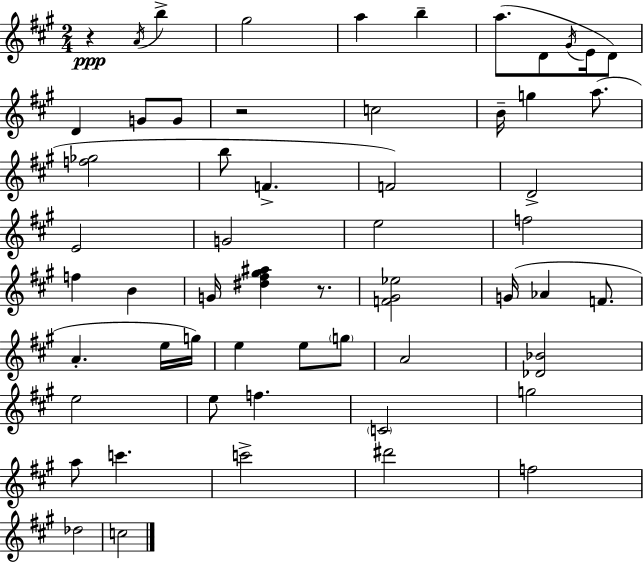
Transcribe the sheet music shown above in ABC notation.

X:1
T:
M:2/4
L:1/8
K:A
!ppp!z2 {/A/2} !accent!b2 | g4 | a2 !tenuto!b2 | (a3/2 D {/G/2} E/2 D) |
D2 =G =G | z4 | =c4 | !tenuto!B/2 =g2 (a3/2 |
[=f_g]4 | b !accent!=F3 | =F4) | !accent!D4 |
E4 | =G4 | e4 | =f4 |
=f2 B2 | =G/2 [^df^g^a]2 z3/2 | [=FG_e]4 | (=G/2 _A2 =F3/2 |
.A3 e/2 =g/2) | e2 e =g | A4 | [_D_B]4 |
e4 | e =f3 | =C4 | =g4 |
a =c'3 | !accent!=c'4 | ^d'4 | =f4 |
_d4 | =c4 |]